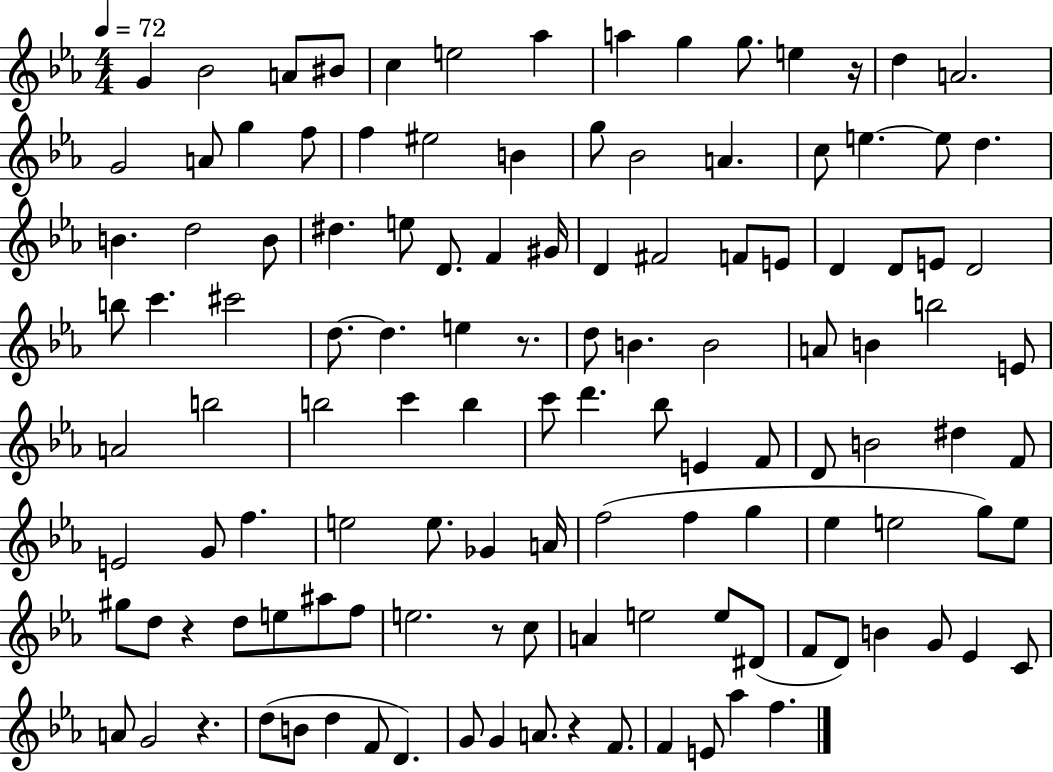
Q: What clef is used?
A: treble